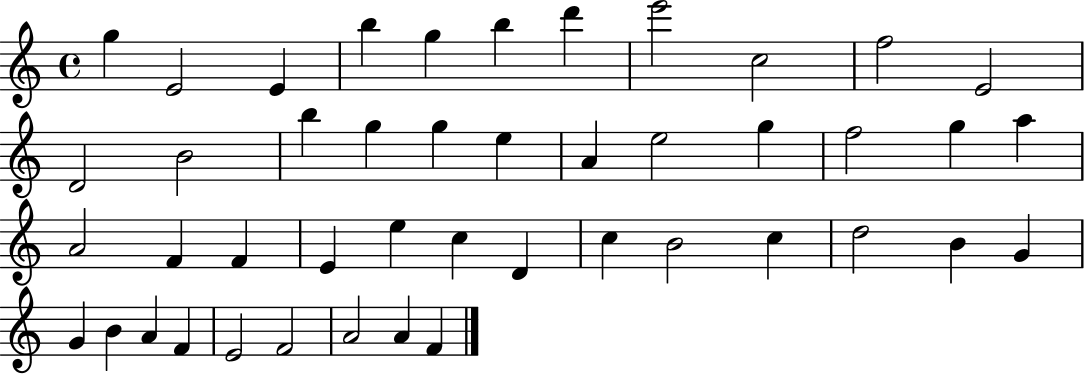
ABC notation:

X:1
T:
M:C
L:1/8
K:C
g2 E4 E2 | b2 g2 b2 d'2 | e'4 c4 | f4 E4 |
D4 B4 | b2 g2 g2 e2 | A2 e4 g2 | f4 g2 a2 |
A4 F2 F2 | E2 e2 c2 D2 | c2 B4 c2 | d4 B2 G2 |
G2 B2 A2 F2 | E4 F4 | A4 A2 F2 |]